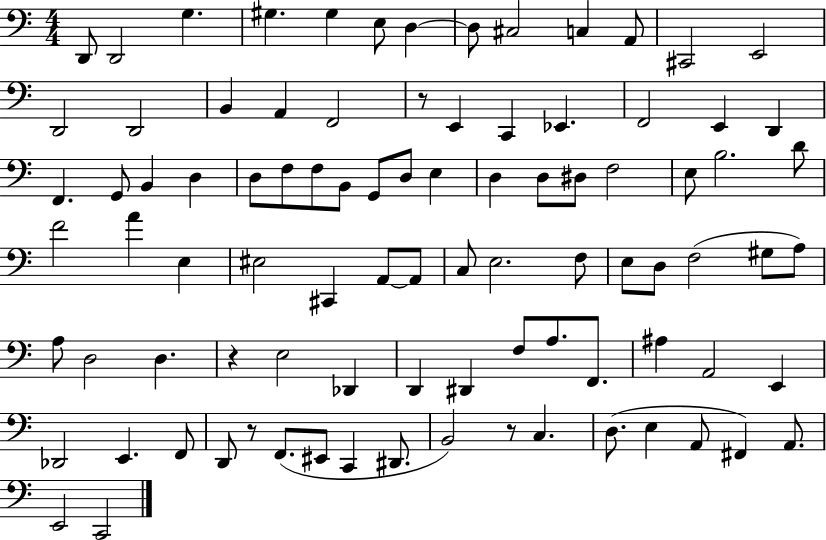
{
  \clef bass
  \numericTimeSignature
  \time 4/4
  \key c \major
  d,8 d,2 g4. | gis4. gis4 e8 d4~ | d8 cis2 c4 a,8 | cis,2 e,2 | \break d,2 d,2 | b,4 a,4 f,2 | r8 e,4 c,4 ees,4. | f,2 e,4 d,4 | \break f,4. g,8 b,4 d4 | d8 f8 f8 b,8 g,8 d8 e4 | d4 d8 dis8 f2 | e8 b2. d'8 | \break f'2 a'4 e4 | eis2 cis,4 a,8~ a,8 | c8 e2. f8 | e8 d8 f2( gis8 a8) | \break a8 d2 d4. | r4 e2 des,4 | d,4 dis,4 f8 a8. f,8. | ais4 a,2 e,4 | \break des,2 e,4. f,8 | d,8 r8 f,8.( eis,8 c,4 dis,8. | b,2) r8 c4. | d8.( e4 a,8 fis,4) a,8. | \break e,2 c,2 | \bar "|."
}